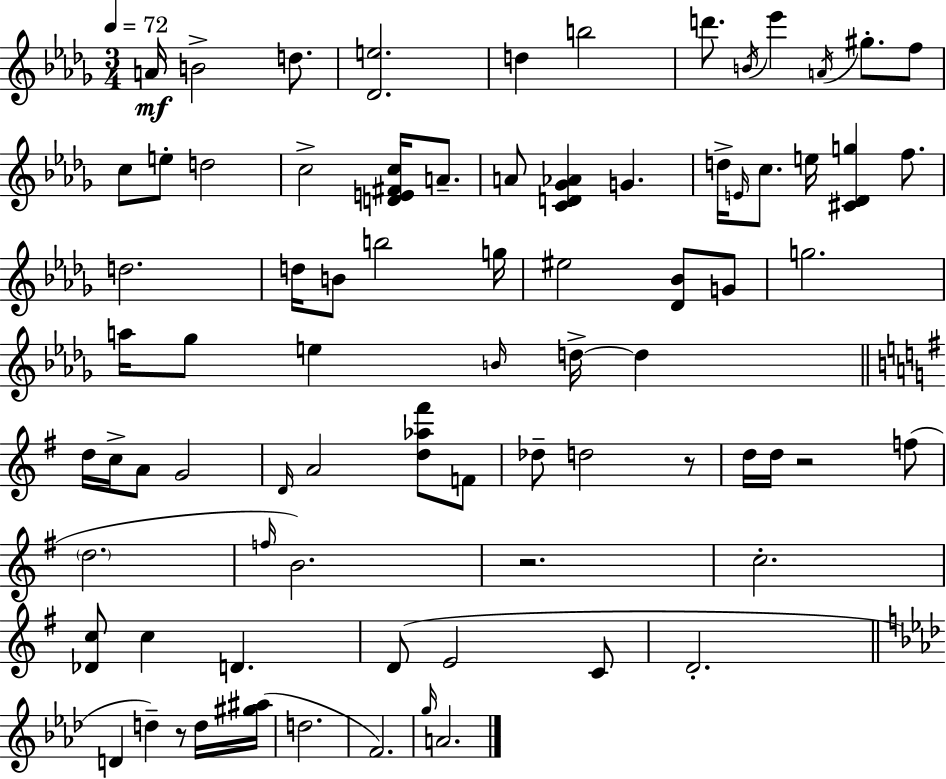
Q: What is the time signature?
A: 3/4